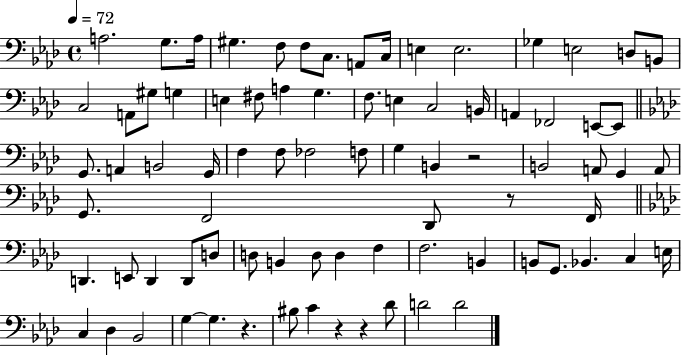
{
  \clef bass
  \time 4/4
  \defaultTimeSignature
  \key aes \major
  \tempo 4 = 72
  a2. g8. a16 | gis4. f8 f8 c8. a,8 c16 | e4 e2. | ges4 e2 d8 b,8 | \break c2 a,8 gis8 g4 | e4 fis8 a4 g4. | f8. e4 c2 b,16 | a,4 fes,2 e,8~ e,8 | \break \bar "||" \break \key aes \major g,8. a,4 b,2 g,16 | f4 f8 fes2 f8 | g4 b,4 r2 | b,2 a,8 g,4 a,8 | \break g,8. f,2 des,8 r8 f,16 | \bar "||" \break \key f \minor d,4. e,8 d,4 d,8 d8 | d8 b,4 d8 d4 f4 | f2. b,4 | b,8 g,8. bes,4. c4 e16 | \break c4 des4 bes,2 | g4~ g4. r4. | bis8 c'4 r4 r4 des'8 | d'2 d'2 | \break \bar "|."
}